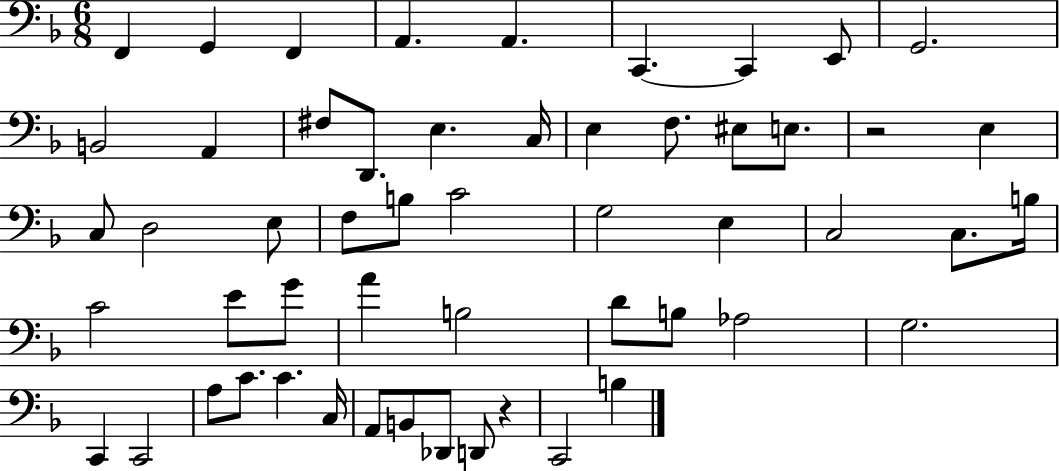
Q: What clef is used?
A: bass